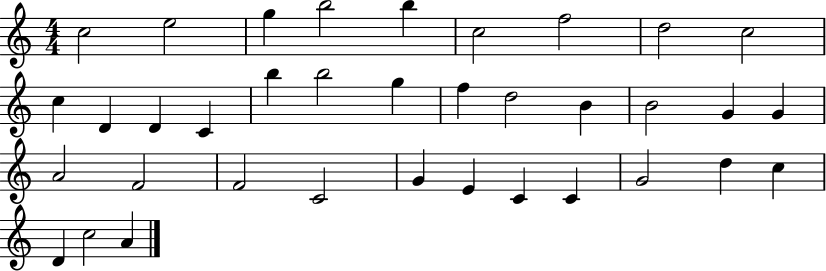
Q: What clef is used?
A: treble